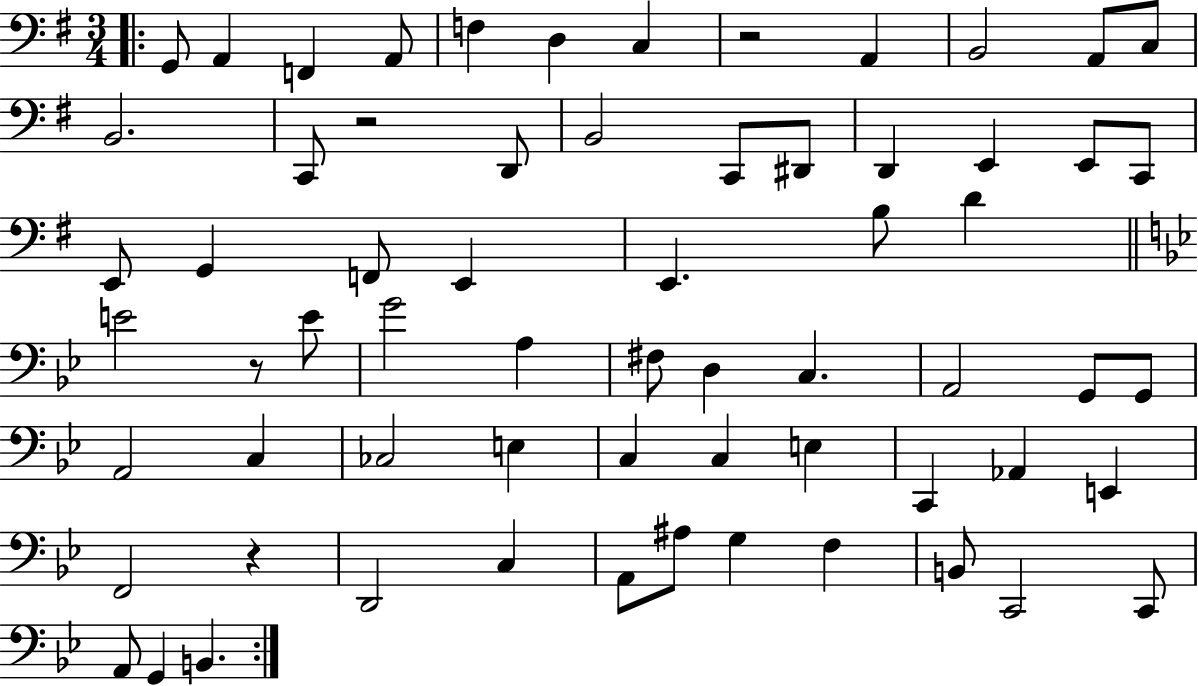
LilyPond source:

{
  \clef bass
  \numericTimeSignature
  \time 3/4
  \key g \major
  \repeat volta 2 { \bar ".|:" g,8 a,4 f,4 a,8 | f4 d4 c4 | r2 a,4 | b,2 a,8 c8 | \break b,2. | c,8 r2 d,8 | b,2 c,8 dis,8 | d,4 e,4 e,8 c,8 | \break e,8 g,4 f,8 e,4 | e,4. b8 d'4 | \bar "||" \break \key g \minor e'2 r8 e'8 | g'2 a4 | fis8 d4 c4. | a,2 g,8 g,8 | \break a,2 c4 | ces2 e4 | c4 c4 e4 | c,4 aes,4 e,4 | \break f,2 r4 | d,2 c4 | a,8 ais8 g4 f4 | b,8 c,2 c,8 | \break a,8 g,4 b,4. | }
}